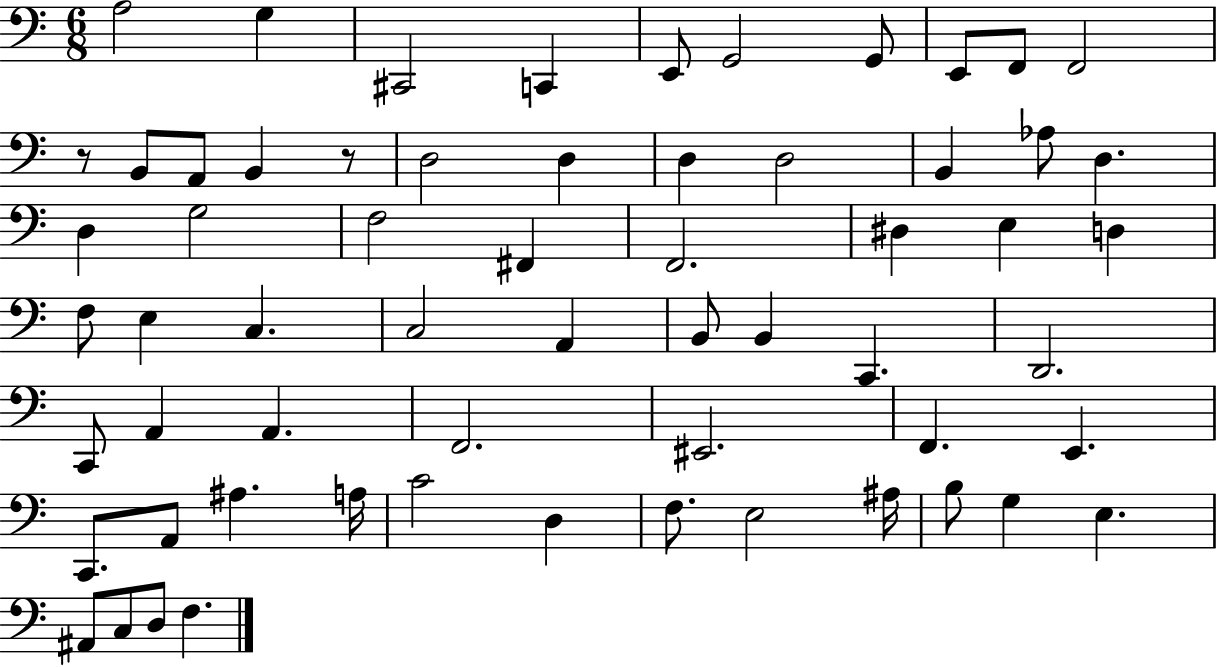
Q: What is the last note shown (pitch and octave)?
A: F3